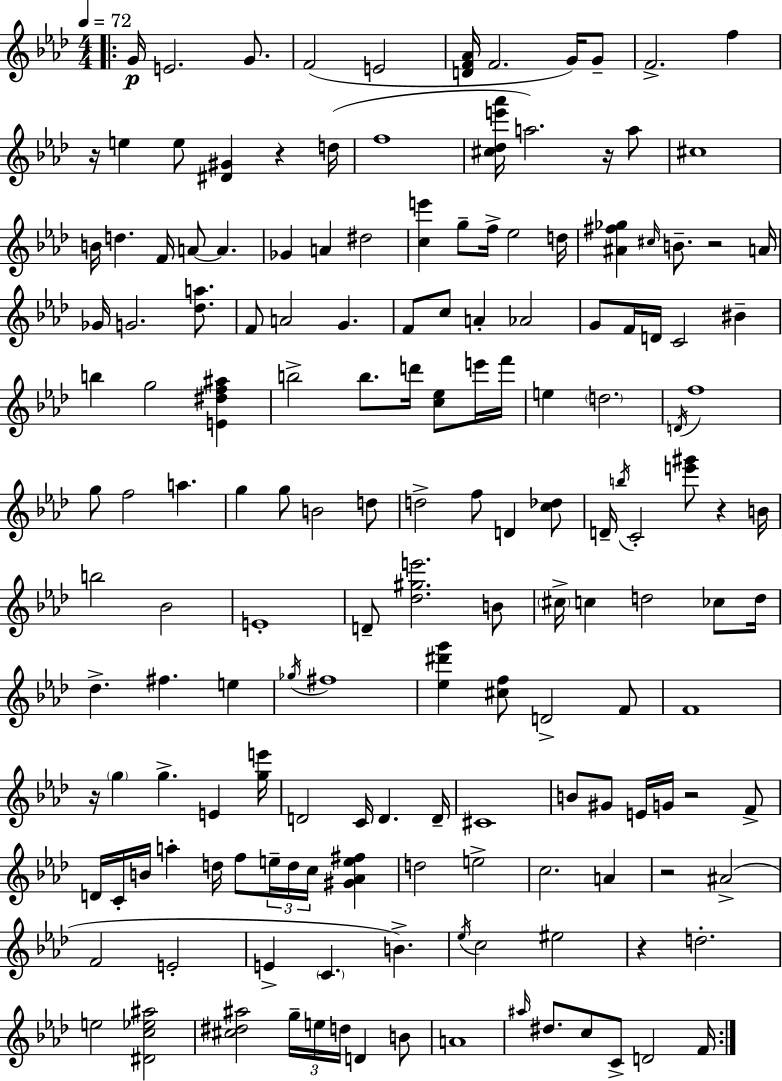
{
  \clef treble
  \numericTimeSignature
  \time 4/4
  \key f \minor
  \tempo 4 = 72
  \repeat volta 2 { \bar ".|:" g'16\p e'2. g'8. | f'2( e'2 | <d' f' aes'>16 f'2. g'16) g'8-- | f'2.-> f''4 | \break r16 e''4 e''8 <dis' gis'>4 r4 d''16( | f''1 | <cis'' des'' e''' aes'''>16 a''2.) r16 a''8 | cis''1 | \break b'16 d''4. f'16 a'8~ a'4. | ges'4 a'4 dis''2 | <c'' e'''>4 g''8-- f''16-> ees''2 d''16 | <ais' fis'' ges''>4 \grace { cis''16 } b'8.-- r2 a'16 | \break ges'16 g'2. <des'' a''>8. | f'8 a'2 g'4. | f'8 c''8 a'4-. aes'2 | g'8 f'16 d'16 c'2 bis'4-- | \break b''4 g''2 <e' dis'' f'' ais''>4 | b''2-> b''8. d'''16 <c'' ees''>8 e'''16 f'''16 | e''4 \parenthesize d''2. | \acciaccatura { d'16 } f''1 | \break g''8 f''2 a''4. | g''4 g''8 b'2 d''8 | d''2-> f''8 d'4 <c'' des''>8 | d'16-- \acciaccatura { b''16 } c'2-. <e''' gis'''>8 r4 b'16 | \break b''2 bes'2 | e'1-. | d'8-- <des'' gis'' e'''>2. b'8 | \parenthesize cis''16-> c''4 d''2 ces''8 d''16 | \break des''4.-> fis''4. e''4 | \acciaccatura { ges''16 } fis''1 | <ees'' dis''' g'''>4 <cis'' f''>8 d'2-> f'8 | f'1 | \break r16 \parenthesize g''4 g''4.-> e'4 <g'' e'''>16 | d'2 c'16 d'4. d'16-- | cis'1 | b'8 gis'8 e'16 g'16 r2 f'8-> | \break d'16 c'16-. b'16 a''4-. d''16 f''8 \tuplet 3/2 { e''16-- d''16 c''16 } <gis' aes' e'' fis''>4 | d''2 e''2-> | c''2. a'4 | r2 ais'2->( | \break f'2 e'2-. | e'4-> \parenthesize c'4. b'4.->) | \acciaccatura { ees''16 } c''2 eis''2 | r4 d''2.-. | \break e''2 <dis' c'' ees'' ais''>2 | <cis'' dis'' ais''>2 \tuplet 3/2 { g''16-- e''16 d''16 } d'4 b'8 | a'1 | \grace { ais''16 } dis''8. c''8 c'8-> d'2 f'16 | \break }
}